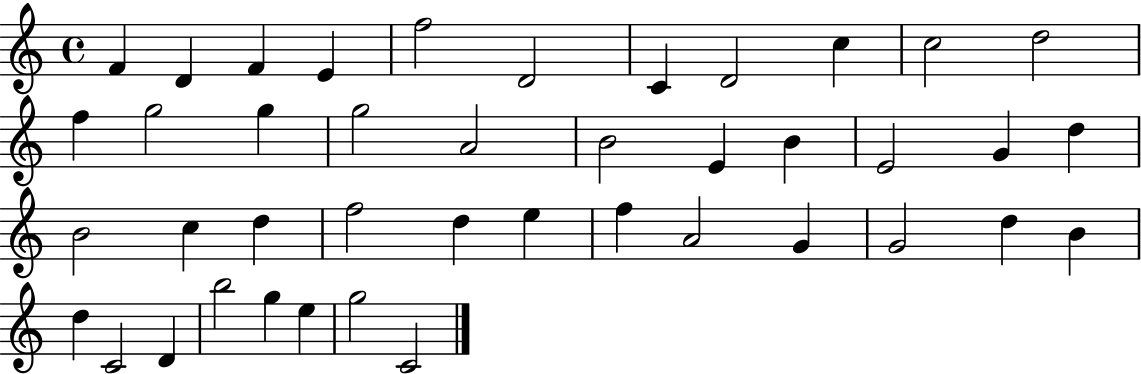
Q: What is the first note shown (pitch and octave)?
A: F4